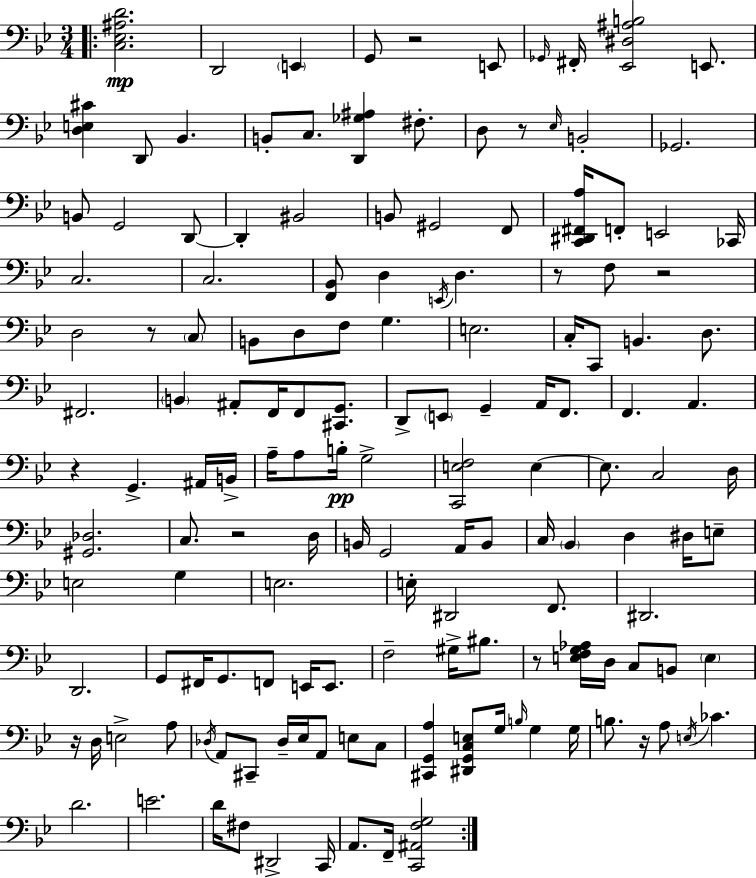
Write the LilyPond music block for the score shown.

{
  \clef bass
  \numericTimeSignature
  \time 3/4
  \key g \minor
  \repeat volta 2 { \bar ".|:" <c ees ais d'>2.\mp | d,2 \parenthesize e,4 | g,8 r2 e,8 | \grace { ges,16 } fis,16-. <ees, dis ais b>2 e,8. | \break <d e cis'>4 d,8 bes,4. | b,8-. c8. <d, ges ais>4 fis8.-. | d8 r8 \grace { ees16 } b,2-. | ges,2. | \break b,8 g,2 d,8~ | d,4-. bis,2 | b,8 gis,2 f,8 | <c, dis, fis, a>16 f,8-. e,2 ces,16 | \break c2. | c2. | <f, bes,>8 d4 \acciaccatura { e,16 } d4. | r8 f8 r2 | \break d2 r8 \parenthesize c8 | b,8 d8 f8 g4. | e2. | c16-. c,8 b,4. d8. | \break fis,2. | \parenthesize b,4 ais,8-. f,16 f,8 <cis, g,>8. | d,8-> \parenthesize e,8 g,4-- a,16 f,8. | f,4. a,4. | \break r4 g,4.-> ais,16 b,16-> | a16-- a8 b16-.\pp g2-> | <c, e f>2 e4~ | e8. c2 d16 | \break <gis, des>2. | c8. r2 d16 | b,16 g,2 a,16 b,8 | c16 \parenthesize bes,4 d4 dis16 e8-- | \break e2 g4 | e2. | e16-. dis,2 f,8. | dis,2. | \break d,2. | g,8 fis,16 g,8. f,8 e,16 e,8. | f2-- gis16-> bis8. | r8 <e f g aes>16 d16 c8 b,8 \parenthesize e4 | \break r16 d16 e2-> a8 | \acciaccatura { des16 } a,8 cis,8-- des16-- ees16 a,8 e8 c8 | <cis, g, a>4 <dis, g, c e>8 g16 \grace { b16 } g4 g16 | b8. r16 a8 \acciaccatura { e16 } ces'4. | \break d'2. | e'2. | d'16 fis8 dis,2-> c,16 | a,8. f,16-- <c, ais, f g>2 | \break }
}